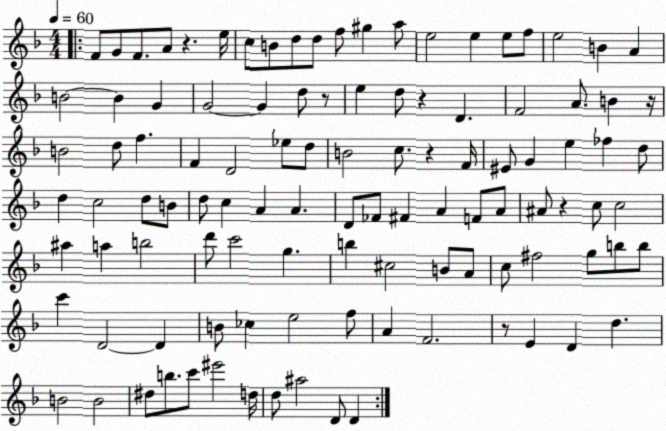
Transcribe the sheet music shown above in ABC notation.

X:1
T:
M:4/4
L:1/8
Q:1/4=60
K:F
|: F G F3/2 A z3 e/2 | c =B d d f ^g2 a | e4 e2 e f | e4 =B2 A2 |
=B4- =B2 G2 | G4- G2 d z | e2 d z2 D3 | F4 A3/2 =B2 z/2 |
=B4 d f3 | F2 D4 _e d | =B4 c3/2 z2 F/2 | ^E G2 =e2 _f2 d |
d2 c4 d =B | d c2 A2 A3 | D _F ^F2 A2 =F A | ^A z2 c c4 |
^a2 =a2 =b4 | d' c'4 g3 | =b2 ^c4 =B A | c ^f4 g =b =b |
c'2 D4- D2 | =B _c2 e4 f | A2 F6 | z E2 D2 d3 |
=B4 =B4 | ^d =b3/2 c' ^e'4 =d/2 | d ^a4 D D2 :|